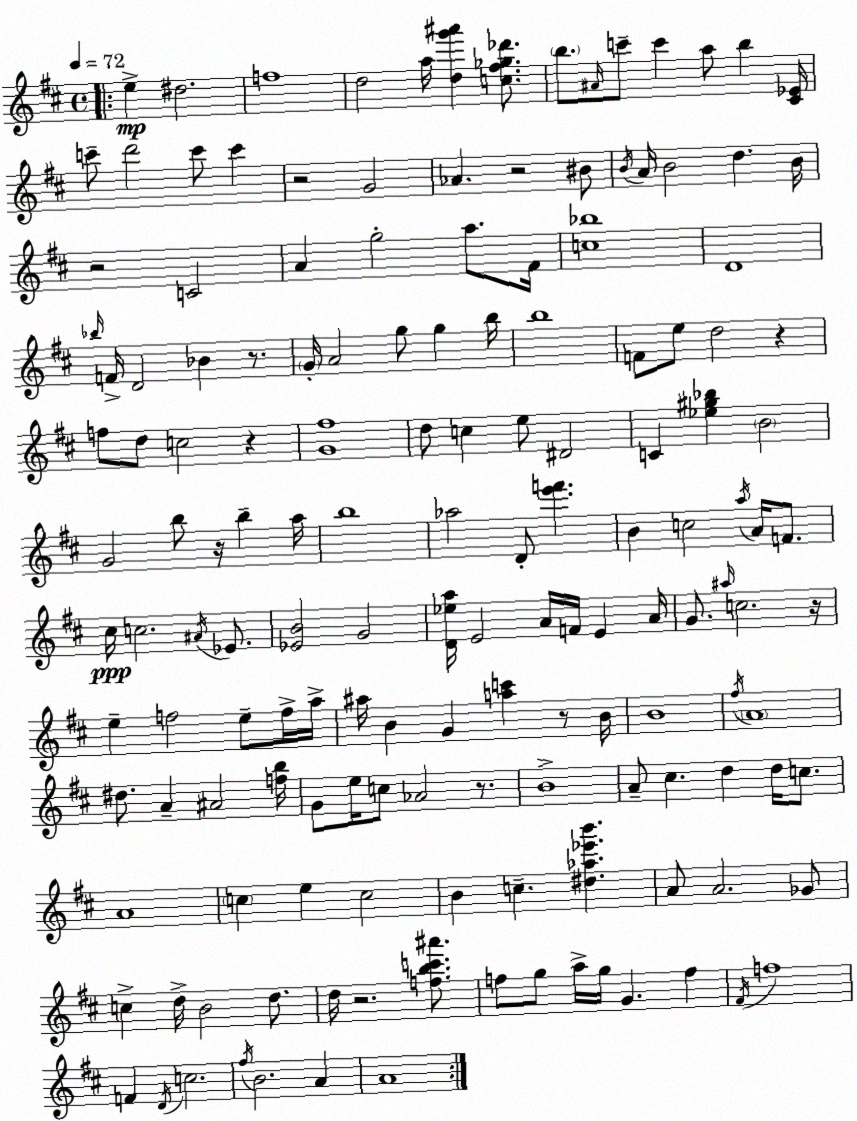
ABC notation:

X:1
T:
M:C
L:1/8
Q:1/4=72
K:D
|: !mp!!accent!e2 ^d6 | =f8 | d4 a/2 [dg'^a']2 [=cf_g_d']3/2 | b3/2 {^A/2} !tenuto!=c' =c'2 =a b2 [^C_E]/2 |
!tenuto!=c' d'4 =c' =c'2 | z4 G4 | _A3 z4 ^B | {/B/2} A/2 B4 d3 B/2 |
z4 =C4 | A2 .g4 a3/2 F/2 | [=c_b]8 | D8 |
{_b/2} !accent!=F/2 D4 _B2 z3/2 | .G/2 A4 g g2 b/2 | b8 | =F e d4 z2 |
=f d =c4 z2 | [Gf]8 | d =c2 e ^D4 | =C2 [_e^g_b]2 =B4 |
G4 b z/2 !tenuto!b2 a/2 | b8 | _a4 .D [e'=f']3 | B2 =c4 {/a/2} A/2 =F3/2 |
!ppp!c/2 =c6 {/^A/2} _E3/2 | [_EB]4 G4 | [D_ea]/2 =E4 A/2 =F/2 =E2 A/2 | G3/2 {^a/2} =c6 z/2 |
!tenuto!e2 =f4 !tenuto!e !accent!=f/2 !accent!a/2 | ^a/2 B2 G2 [=a=c']2 z B/2 | B8 | {/f/2} A8 |
^d3/2 !tenuto!A2 ^A4 [=fb]/2 | G e/2 =c _A4 z3/2 | !accent!B8 | !tenuto!A c3 d2 d/2 =c3/2 |
A8 | =c2 e2 =c4 | B2 !tenuto!=c3 [^d_a_e'b']3 | A A6 _G |
!accent!=c2 !accent!d/2 B4 d3/2 | d/2 z6 [=fb=c'^a']3/2 | =f g !accent!a/2 g/2 G3 =f2 | {/F/2} =f8 |
=F2 {/D/2} =c6 | {/f/2} B6 A2 | A8 :|